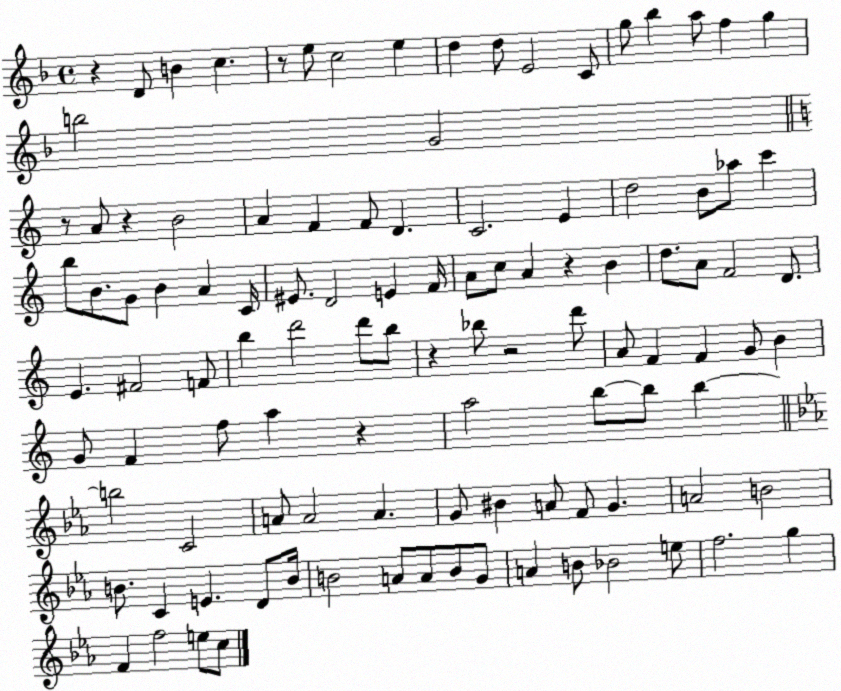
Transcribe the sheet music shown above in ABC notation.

X:1
T:
M:C
L:1/8
K:F
z2 D =B2 c3 | z e c4 e2 | d2 d E4 C | g b2 a f2 g2 |
=b4 G4 ||
K:C
z A z2 B4 | A2 F2 F D3 | C6 E2 | d4 B _a c'2 |
b B3/2 G B2 A2 C/2 | ^E3/2 D4 =E2 F/2 | A c A2 z2 B2 | d3/2 A F4 D3/2 |
E3 ^F4 =F | b2 d'4 d' b | z2 _b z4 d' | A F2 F2 G B2 |
G F2 f a2 z2 | a4 b- b b2- ||
K:Cm
=b4 C4 | =A =A4 =A3 | G ^B2 =A F G3 | =A4 =B4 |
=B3/2 C2 =E3 D =B/2 | =B4 =A =A =B G | =A2 =B _B4 =e | f6 g2 |
F2 f4 =e c |]